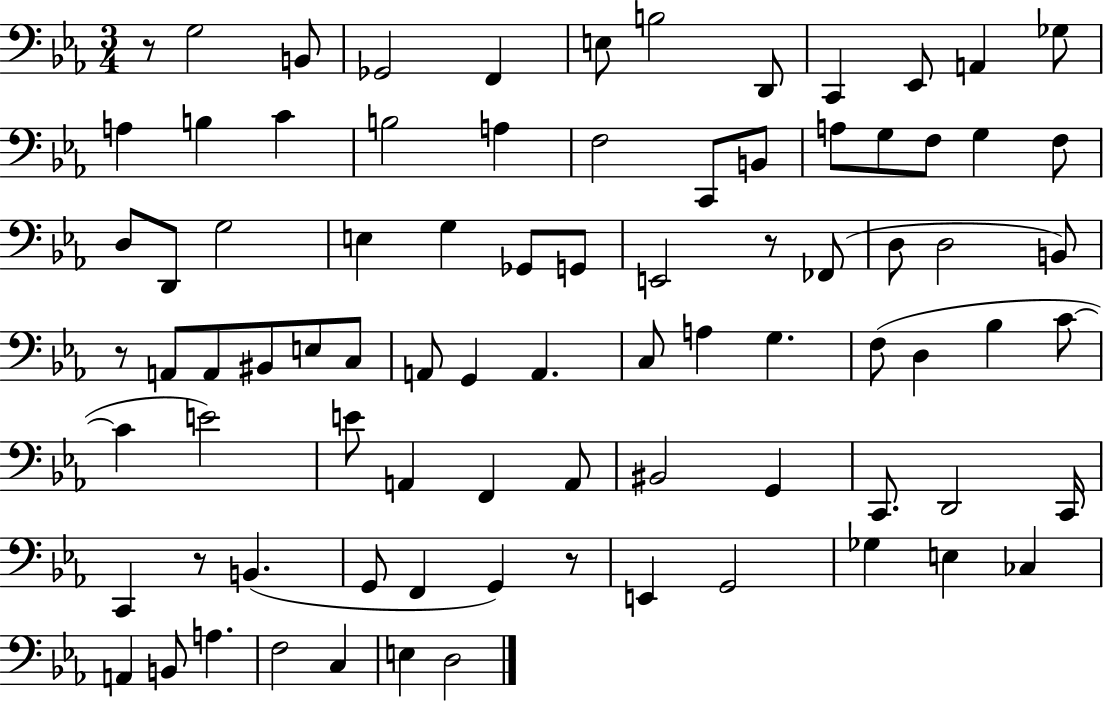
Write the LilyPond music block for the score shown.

{
  \clef bass
  \numericTimeSignature
  \time 3/4
  \key ees \major
  r8 g2 b,8 | ges,2 f,4 | e8 b2 d,8 | c,4 ees,8 a,4 ges8 | \break a4 b4 c'4 | b2 a4 | f2 c,8 b,8 | a8 g8 f8 g4 f8 | \break d8 d,8 g2 | e4 g4 ges,8 g,8 | e,2 r8 fes,8( | d8 d2 b,8) | \break r8 a,8 a,8 bis,8 e8 c8 | a,8 g,4 a,4. | c8 a4 g4. | f8( d4 bes4 c'8~ | \break c'4 e'2) | e'8 a,4 f,4 a,8 | bis,2 g,4 | c,8. d,2 c,16 | \break c,4 r8 b,4.( | g,8 f,4 g,4) r8 | e,4 g,2 | ges4 e4 ces4 | \break a,4 b,8 a4. | f2 c4 | e4 d2 | \bar "|."
}